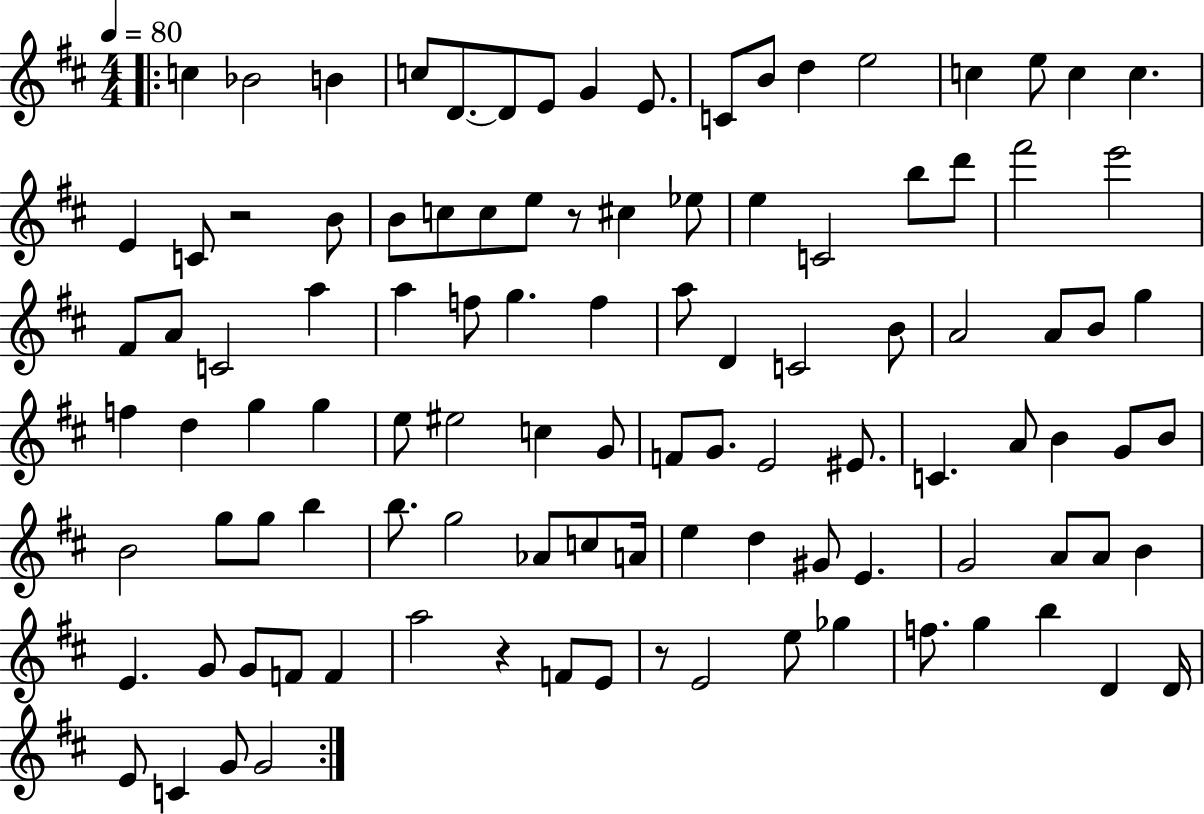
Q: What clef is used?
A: treble